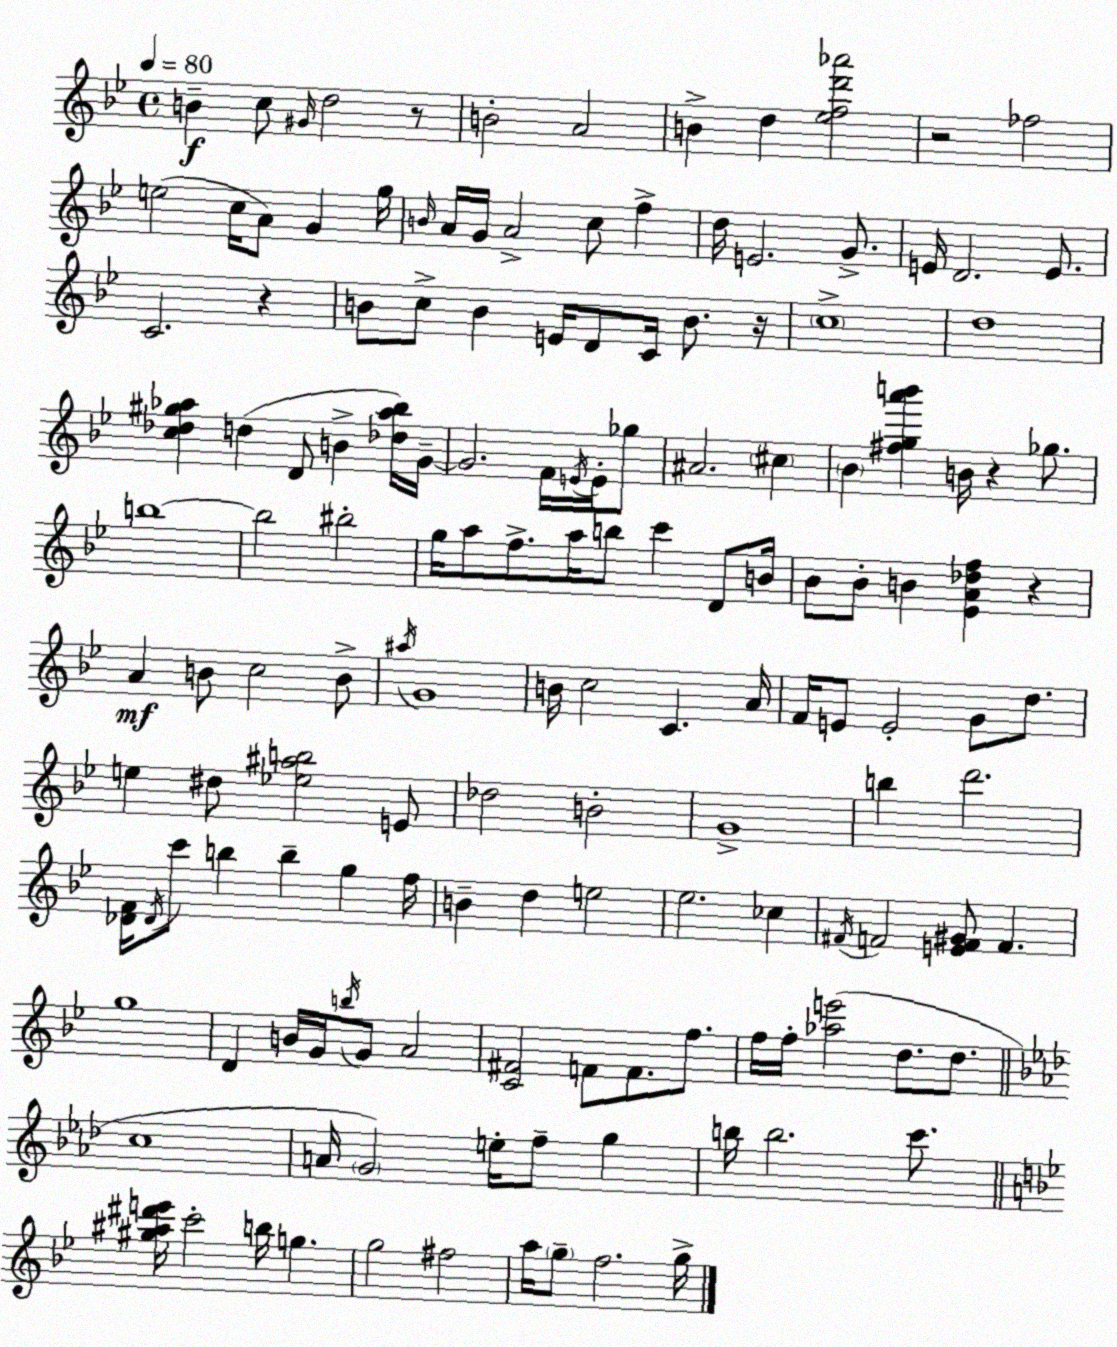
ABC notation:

X:1
T:
M:C
L:1/8
Q:1/4=80
K:Gm
!f!!tenuto!=B2 c {^G/2} d4 z | .=B4 A4 | !accent!=B2 d2 [efd'_a']4 | z4 _f4 |
(=e4 c/2 A) G2 g/2 | {=B/2} A/2 G/2 !accent!A4 c !accent!f2 | d/2 =E6 !accent!G3/2 | =E/2 D6 =E3/2 |
C6 z2 | =B !accent!c =B2 =E/2 D C/2 =B3/2 z/2 | !accent!c8 | d8 |
[c_d^g_a]2 (=d2 =D !accent!=B2 [_d_a_b]/2) !tenuto!=G/2- | G6 F/2 {/=E/2} .=E/2 _g | ^A6 ^c2 | B2 [^fga'=b']2 =B/2 z2 _g3/2 |
=b8- | =b4 .^b4 | g/2 a !accent!f3/2 a/2 =b c'2 D =B/2 | B .B =B2 [EA_df]2 z2 |
!mf!A2 =B c4 !accent!=B | {/^a/2} G8 | =B/2 c4 C3 A/2 | F/2 =E .=E4 G d3/2 |
=e2 ^d [_e^a=b]4 =E | _d4 .=B4 | !accent!G8 | =b2 d'6 |
[_DF]/2 {/_D/2} c' =b2 !tenuto!=b2 g2 f/2 | !tenuto!=B2 d2 =e4 | e6 _c2 | {/^F/2} =F4 [=E=F^G] =F3 |
g8 | D2 =B/2 G/2 {/=b/2} G A4 | [C^F]4 =F =F3/2 =f3/2 | f/2 .f/2 ([_a=e']4 d3/2 d3/2 ||
K:Fm
c8 | =A/2 G4) .=e/2 !tenuto!f g2 | =b/2 =b6 c'3/2 ||
K:Bb
[^g^a^d'=e']/2 .c'4 =b/2 =g3 | g4 ^f4 | a/2 !tenuto!g f6 !accent!g/2 |]